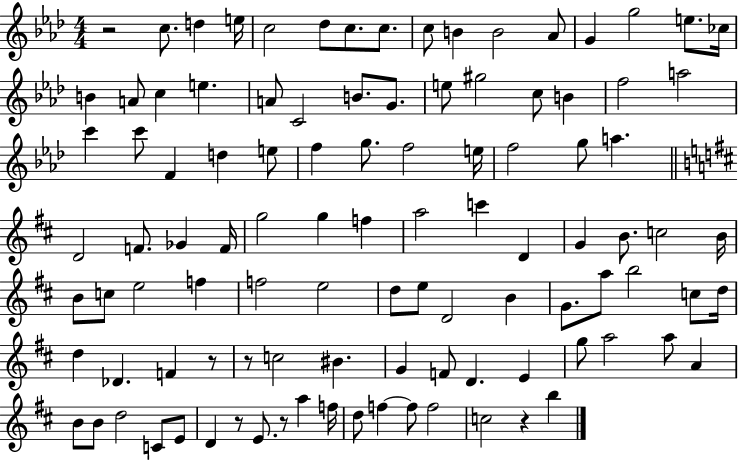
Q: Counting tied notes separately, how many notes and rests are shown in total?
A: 104